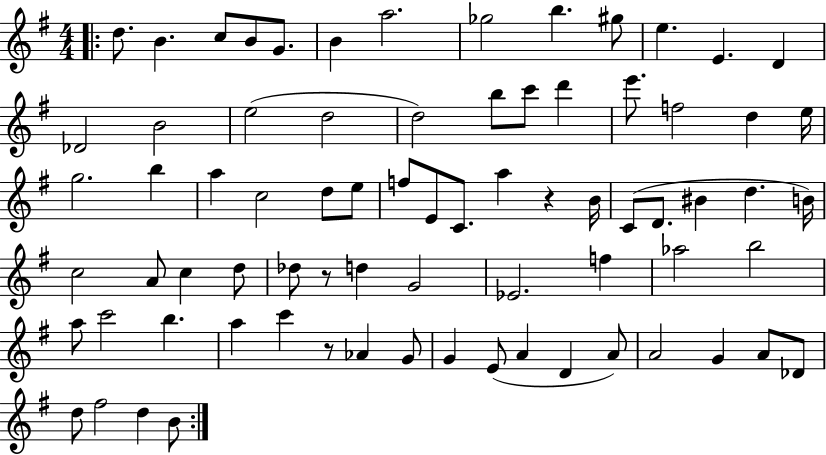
{
  \clef treble
  \numericTimeSignature
  \time 4/4
  \key g \major
  \repeat volta 2 { \bar ".|:" d''8. b'4. c''8 b'8 g'8. | b'4 a''2. | ges''2 b''4. gis''8 | e''4. e'4. d'4 | \break des'2 b'2 | e''2( d''2 | d''2) b''8 c'''8 d'''4 | e'''8. f''2 d''4 e''16 | \break g''2. b''4 | a''4 c''2 d''8 e''8 | f''8 e'8 c'8. a''4 r4 b'16 | c'8( d'8. bis'4 d''4. b'16) | \break c''2 a'8 c''4 d''8 | des''8 r8 d''4 g'2 | ees'2. f''4 | aes''2 b''2 | \break a''8 c'''2 b''4. | a''4 c'''4 r8 aes'4 g'8 | g'4 e'8( a'4 d'4 a'8) | a'2 g'4 a'8 des'8 | \break d''8 fis''2 d''4 b'8 | }
}